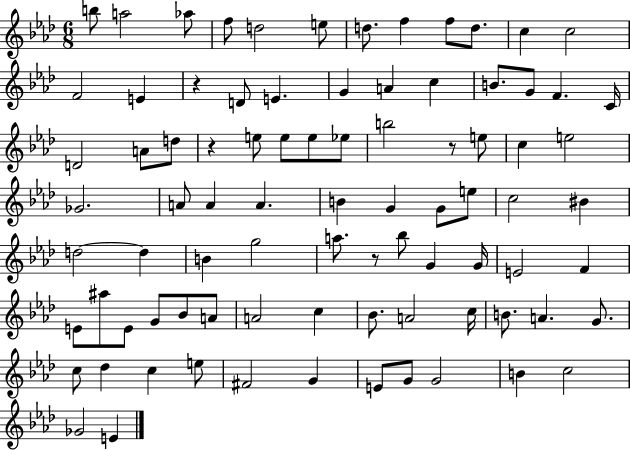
X:1
T:
M:6/8
L:1/8
K:Ab
=b =a4 _a | f =d4 =e | =d3/2 f2 f =d3/2 | c2 c4 |
F4 =E2 | z2 =D =E3 | G2 =A2 c2 | =B3/2 G F3 C/2 |
=D4 =A =d | z2 =e =e =e _e | =b4 z =e | c2 =e4 |
_G6 | =A =A2 =A3 | =B2 G2 G =e | c4 ^B2 |
=d4- =d2 | =B2 g4 | =a3/2 z b G2 G/2 | =E4 F2 |
=E ^a =E G B =A | =A4 c2 | B3/2 =A4 c/2 | =B3/2 =A3 G3/2 |
c d2 c2 =e | ^F4 G2 | =E G G4 | =B2 c4 |
_G4 =E2 |]